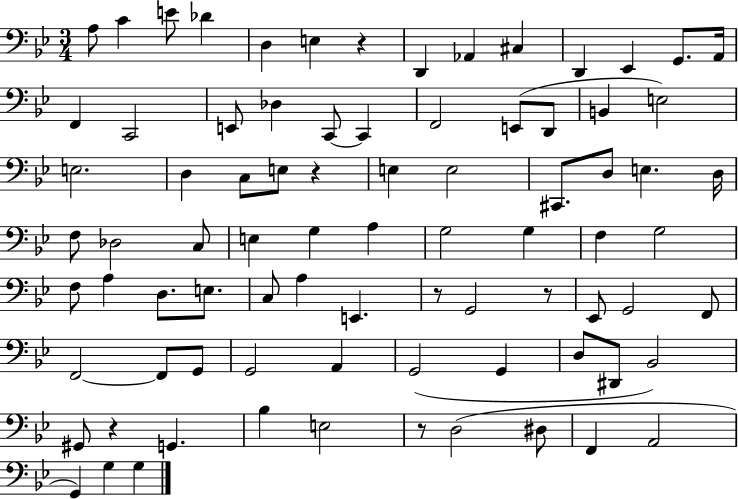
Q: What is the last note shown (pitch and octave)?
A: G3